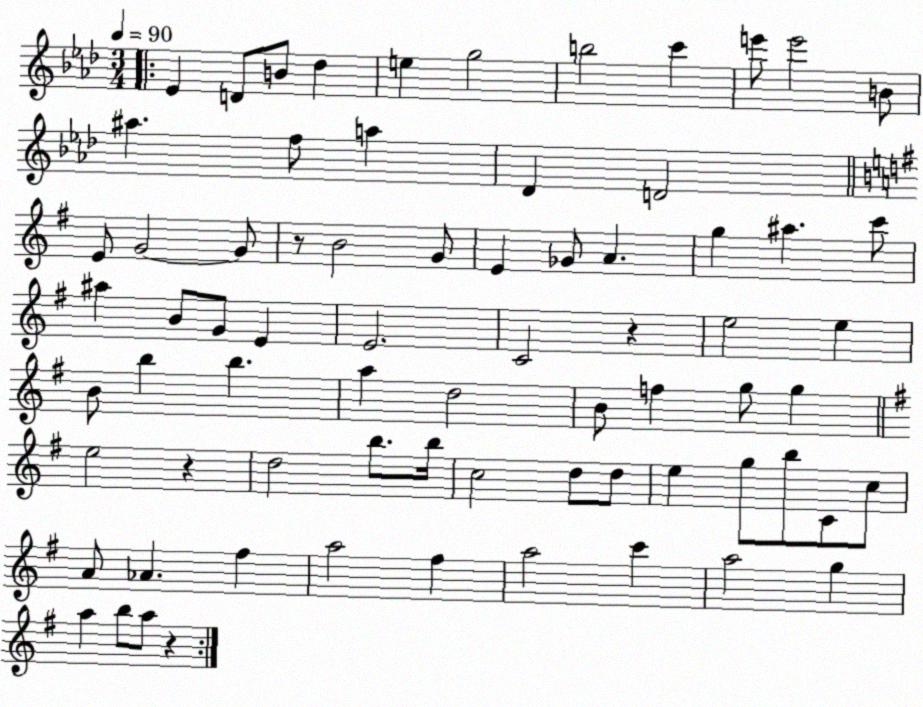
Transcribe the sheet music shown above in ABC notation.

X:1
T:
M:3/4
L:1/8
Q:1/4=90
K:Ab
|: E2 =D =B _d2 | =e2 g4 | =b4 c'2 | =e' =e'4 =B |
^a3 f =a2 | D2 =D4 ||
K:G
E G4- G | z B4 G | E2 _G A3 | g2 ^a3 c' |
^a2 B G E2 | E6 | C4 z2 | e4 e2 |
B b2 b3 | a2 d4 | B =f2 g g2 ||
K:G
e4 z2 | d4 b3/2 b/2 | c4 d d | e2 g b C c |
A _A3 f2 | a4 f2 | a4 c'2 | a4 g2 |
a2 b a z2 :|